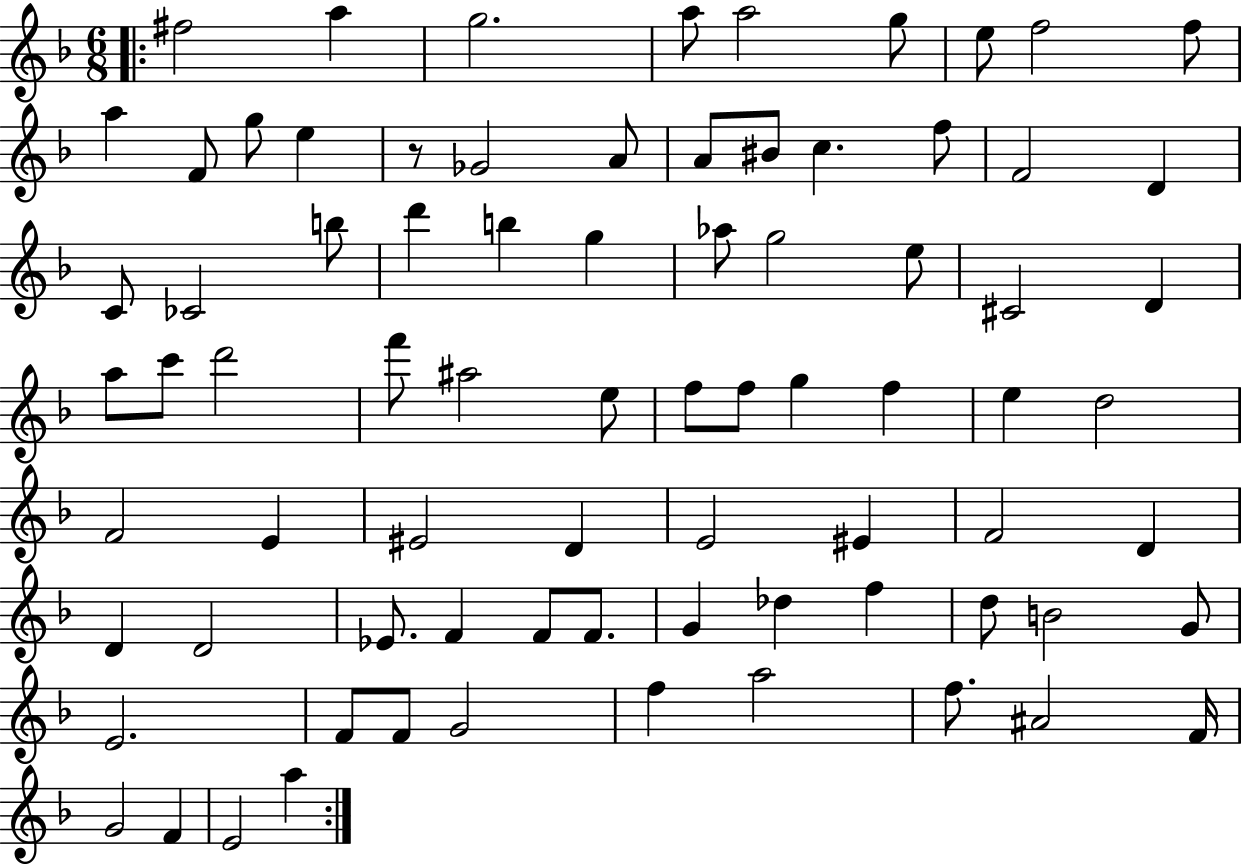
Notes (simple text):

F#5/h A5/q G5/h. A5/e A5/h G5/e E5/e F5/h F5/e A5/q F4/e G5/e E5/q R/e Gb4/h A4/e A4/e B#4/e C5/q. F5/e F4/h D4/q C4/e Cb4/h B5/e D6/q B5/q G5/q Ab5/e G5/h E5/e C#4/h D4/q A5/e C6/e D6/h F6/e A#5/h E5/e F5/e F5/e G5/q F5/q E5/q D5/h F4/h E4/q E#4/h D4/q E4/h E#4/q F4/h D4/q D4/q D4/h Eb4/e. F4/q F4/e F4/e. G4/q Db5/q F5/q D5/e B4/h G4/e E4/h. F4/e F4/e G4/h F5/q A5/h F5/e. A#4/h F4/s G4/h F4/q E4/h A5/q